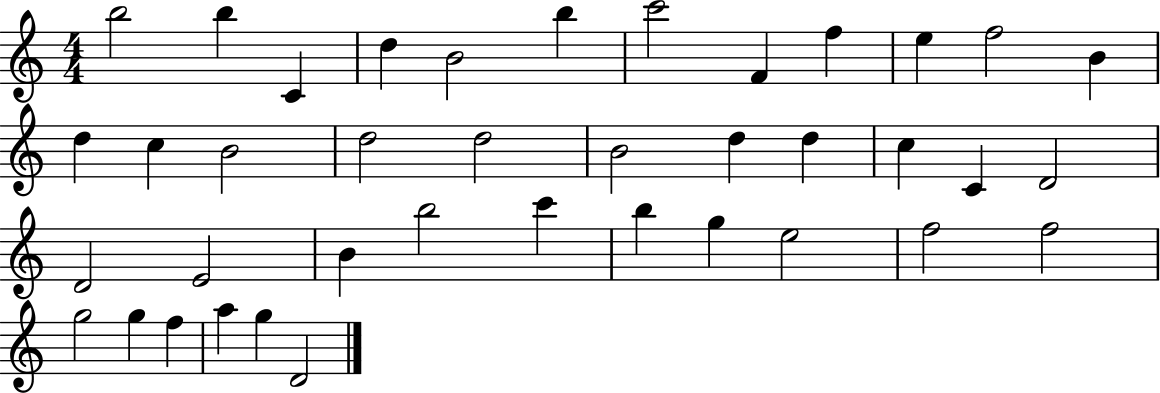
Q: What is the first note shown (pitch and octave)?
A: B5